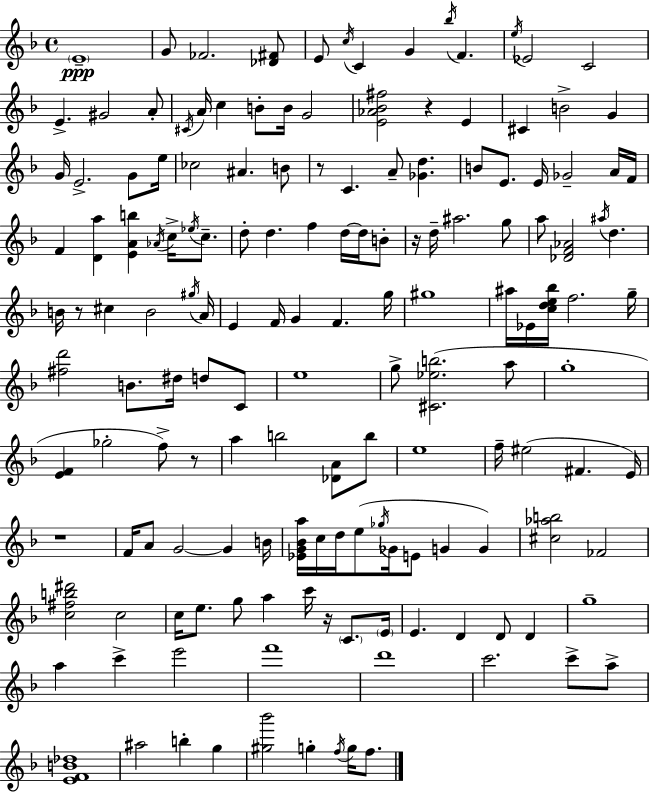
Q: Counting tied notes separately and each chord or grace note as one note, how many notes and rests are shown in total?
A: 155